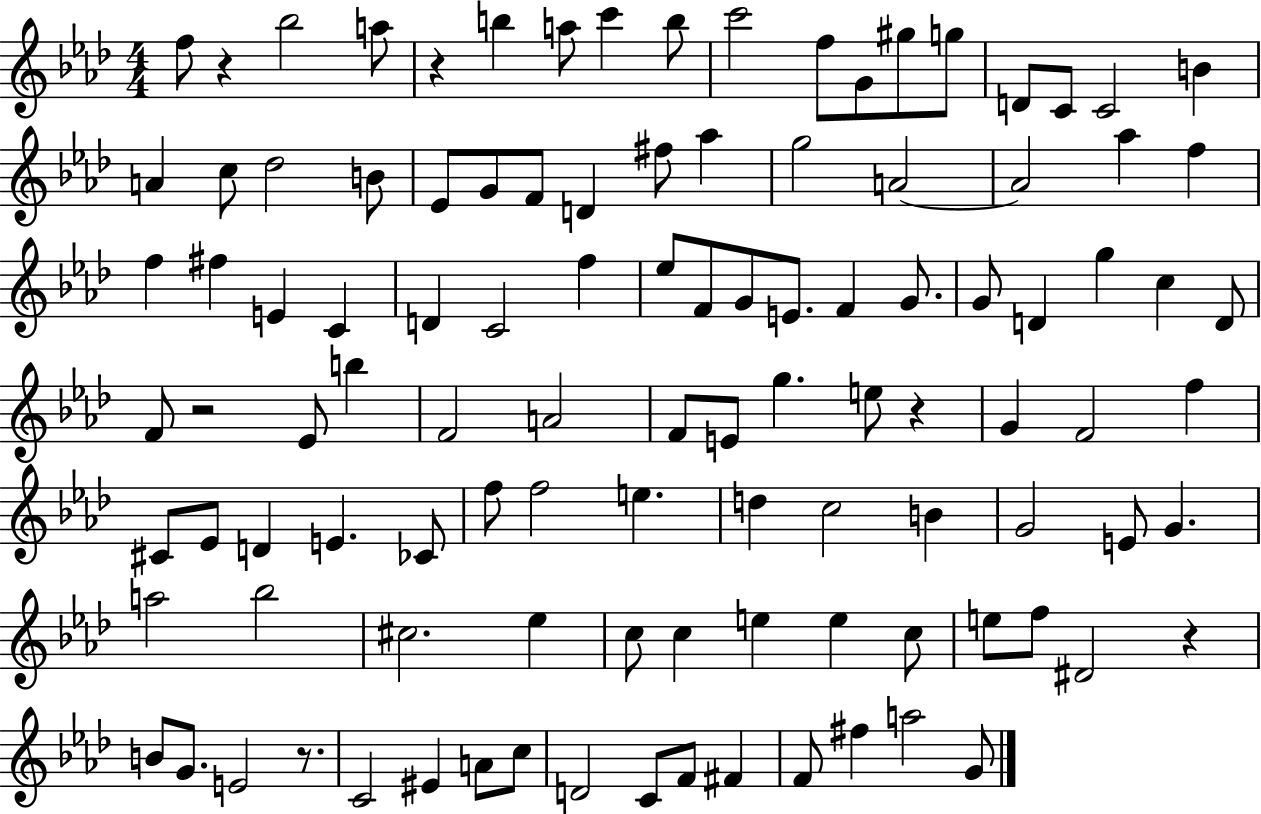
{
  \clef treble
  \numericTimeSignature
  \time 4/4
  \key aes \major
  f''8 r4 bes''2 a''8 | r4 b''4 a''8 c'''4 b''8 | c'''2 f''8 g'8 gis''8 g''8 | d'8 c'8 c'2 b'4 | \break a'4 c''8 des''2 b'8 | ees'8 g'8 f'8 d'4 fis''8 aes''4 | g''2 a'2~ | a'2 aes''4 f''4 | \break f''4 fis''4 e'4 c'4 | d'4 c'2 f''4 | ees''8 f'8 g'8 e'8. f'4 g'8. | g'8 d'4 g''4 c''4 d'8 | \break f'8 r2 ees'8 b''4 | f'2 a'2 | f'8 e'8 g''4. e''8 r4 | g'4 f'2 f''4 | \break cis'8 ees'8 d'4 e'4. ces'8 | f''8 f''2 e''4. | d''4 c''2 b'4 | g'2 e'8 g'4. | \break a''2 bes''2 | cis''2. ees''4 | c''8 c''4 e''4 e''4 c''8 | e''8 f''8 dis'2 r4 | \break b'8 g'8. e'2 r8. | c'2 eis'4 a'8 c''8 | d'2 c'8 f'8 fis'4 | f'8 fis''4 a''2 g'8 | \break \bar "|."
}